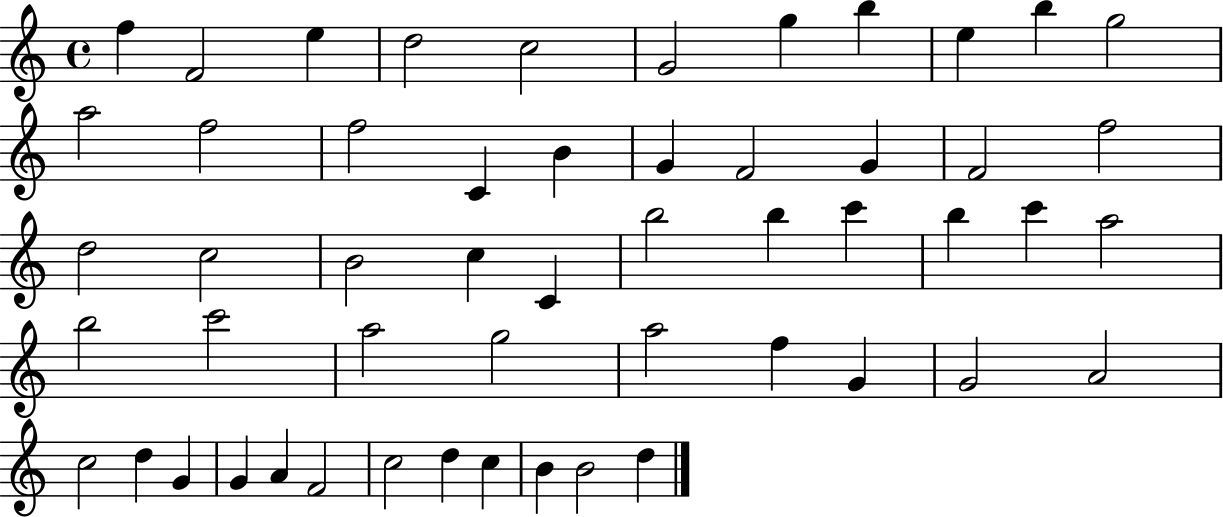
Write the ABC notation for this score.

X:1
T:
M:C
L:1/8
K:C
f2 F4 e2 | d4 c4 | G4 g2 b2 | e2 b2 g4 |
a4 f4 | f4 C2 B2 | G2 F4 G2 | F4 f4 |
d4 c4 | B4 c2 C2 | b4 b2 c'2 | b2 c'2 a4 |
b4 c'4 | a4 g4 | a4 f2 G2 | G4 A4 |
c4 d2 G2 | G2 A2 F4 | c4 d2 c2 | B2 B4 d2 |]